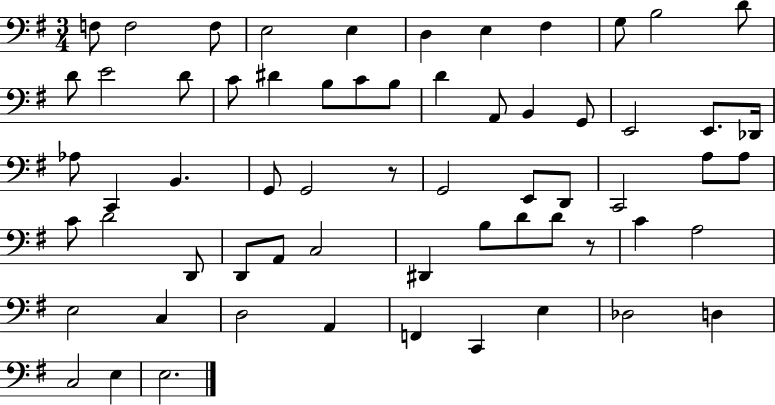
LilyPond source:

{
  \clef bass
  \numericTimeSignature
  \time 3/4
  \key g \major
  f8 f2 f8 | e2 e4 | d4 e4 fis4 | g8 b2 d'8 | \break d'8 e'2 d'8 | c'8 dis'4 b8 c'8 b8 | d'4 a,8 b,4 g,8 | e,2 e,8. des,16 | \break aes8 c,4 b,4. | g,8 g,2 r8 | g,2 e,8 d,8 | c,2 a8 a8 | \break c'8 d'2 d,8 | d,8 a,8 c2 | dis,4 b8 d'8 d'8 r8 | c'4 a2 | \break e2 c4 | d2 a,4 | f,4 c,4 e4 | des2 d4 | \break c2 e4 | e2. | \bar "|."
}